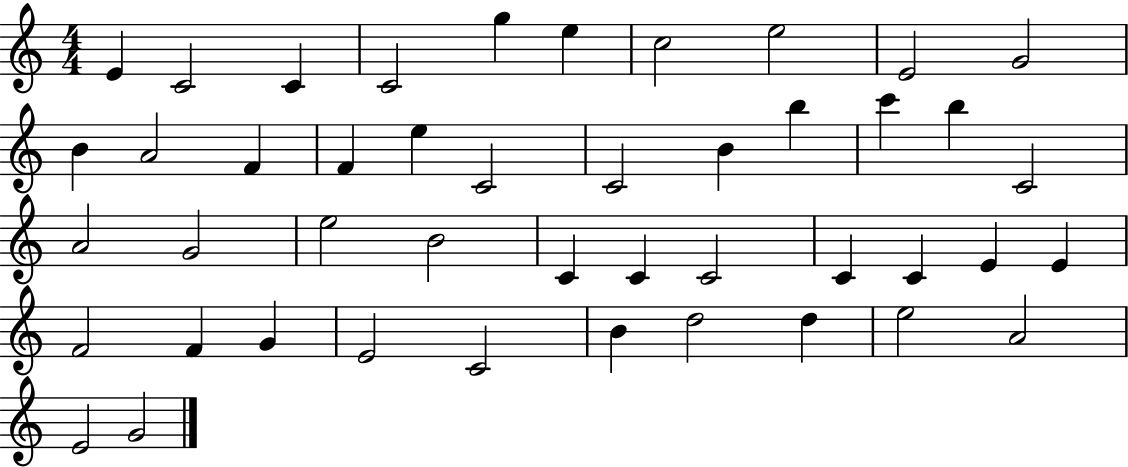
X:1
T:
M:4/4
L:1/8
K:C
E2 C4 C2 | C4 g2 e2 | c4 e4 | E4 G4 |
B2 A4 F2 | F2 e2 C4 | C4 B2 b2 | c'2 b2 C4 |
A4 G4 | e4 B4 | C2 C2 C4 | C2 C2 E2 E2 |
F4 F2 G2 | E4 C4 | B2 d4 d2 | e4 A4 |
E4 G4 |]